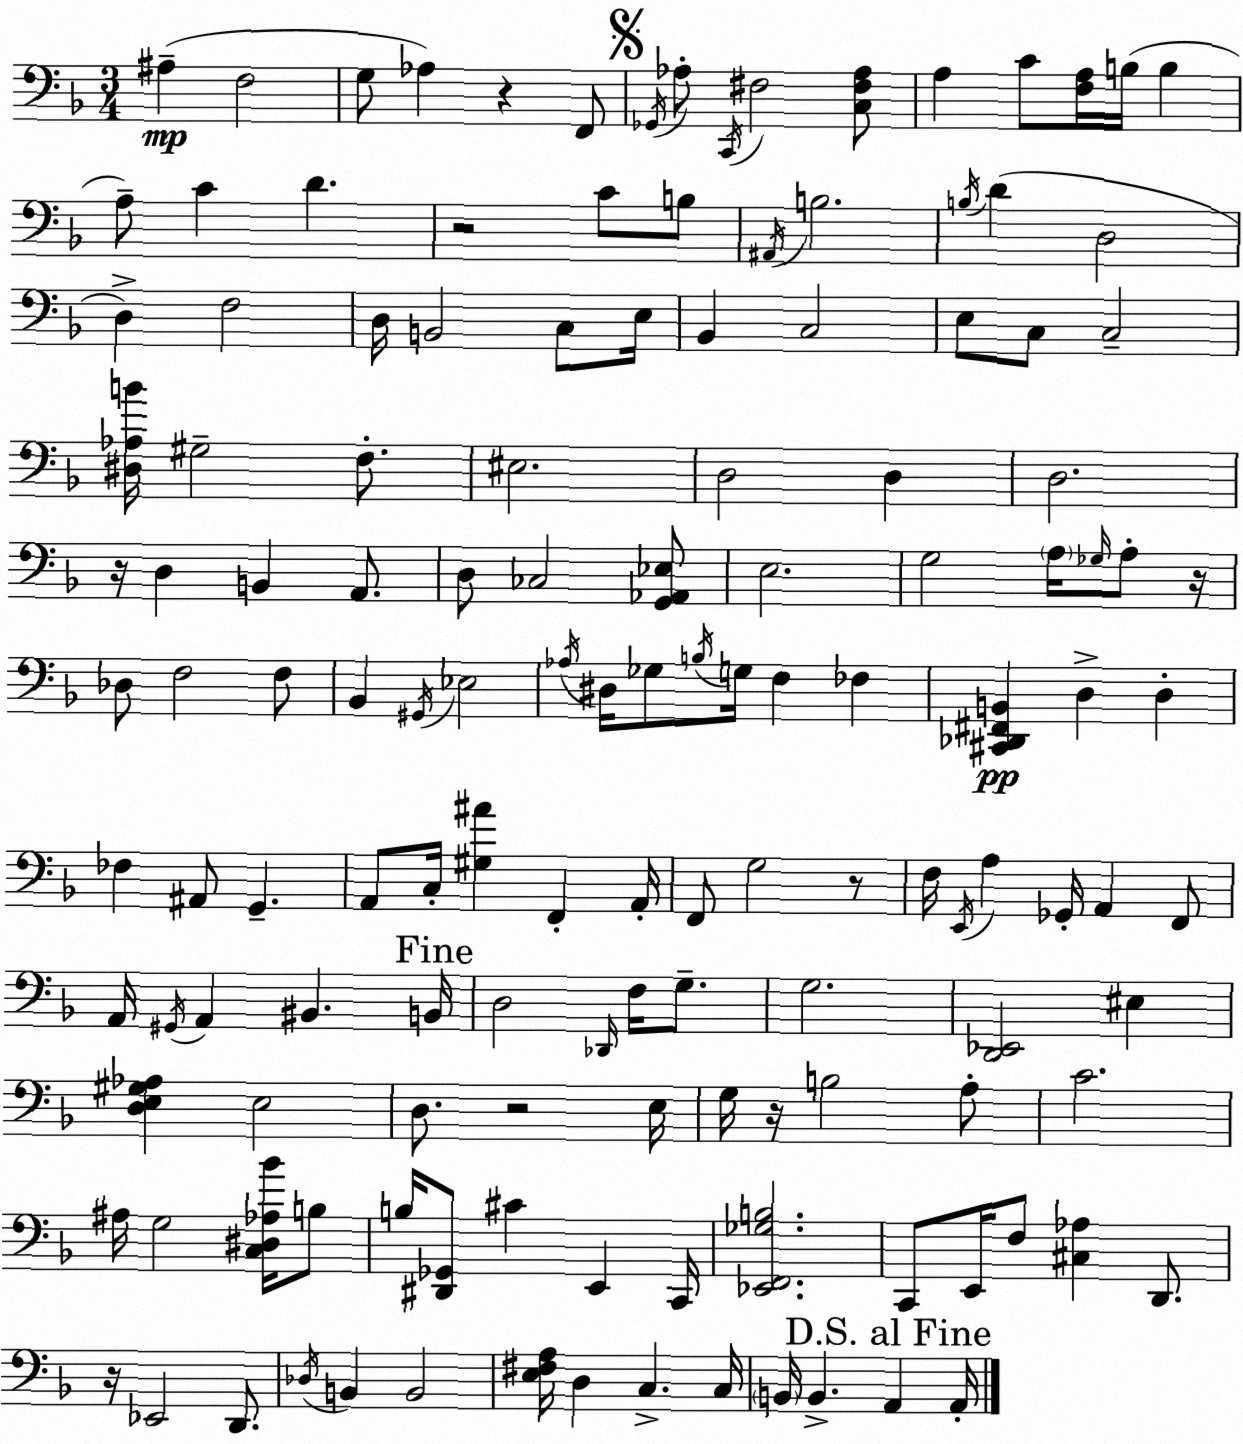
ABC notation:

X:1
T:
M:3/4
L:1/8
K:Dm clef=bass
(!mp!!tenuto!^A,2 F,4 | G, _A,2) z2 F,, !segno!| {/_G,,/2} ._A, {/C,,/2} ^F,4 [C,^F,_A,] | A,2 C [F,A,]/2 (=B,/2 =B,2 |
!tenuto!A,) C2 D3 | z4 C =B, | {/^A,,/2} =B,6 | {/=B,/2} (D2 D,4 |
!accent!D,2) F,4 | D,/2 =B,,4 C, E,/2 | B,,2 C,4 | E, C, !tenuto!C,4 |
[^D,_A,=B]/2 !tenuto!^G,4 .F,3/2 | ^E,6 | D,4 D,2 | D,6 |
z/2 D,2 =B,,2 A,,3/2 | D, _C,4 [G,,_A,,_E,] | E,6 | G,4 A,/2 {_G,/2} .A, z/2 |
_D, F,4 F, | B,,2 {/^G,,/2} _E,4 | {/_A,/2} ^D,/2 _G, {/=B,/2} =G,/2 F,2 _F,2 | !pp![^C,,_D,,^F,,=B,,]2 !accent!=D,2 .=D,2 |
_F,2 ^A,, !tenuto!G,,3 | A,, .C,/2 [^G,^A]2 .F,,2 .=A,,/2 | F,, G,4 z | F,/2 {/E,,/2} A,2 ._G,,/2 A,,2 F,, |
A,,/2 {/^G,,/2} A,,2 ^B,,3 =B,,/2 "^Fine"| D,4 {_D,,/2} F,/2 !tenuto!G,3/2 | G,6 | [D,,_E,,]4 ^E,2 |
[D,E,^G,_A,]2 E,4 | D,3/2 z4 E,/2 | G,/2 z/2 =B,4 .A, | C6 |
^A,/2 G,4 [C,^D,_A,B]/2 =B, | =B,/2 [^D,,_G,,] ^C2 E,,2 =C,,/2 | [_E,,F,,_G,=B,]6 | C,, E,,/2 F, [^C,_A,]2 D,,3/2 |
z/2 _E,,4 D,,3/2 | {/_D,/2} =B,,2 =B,,4 | [E,^F,A,]/2 D,2 !accent!C,3 C,/2 | =B,,/2 !accent!=B,,3 A,,2 .A,,/2 "^D.S. al Fine"|]